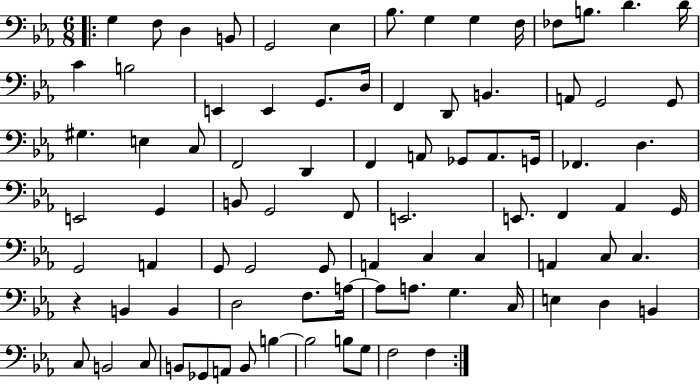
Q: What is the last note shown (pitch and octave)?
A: F3